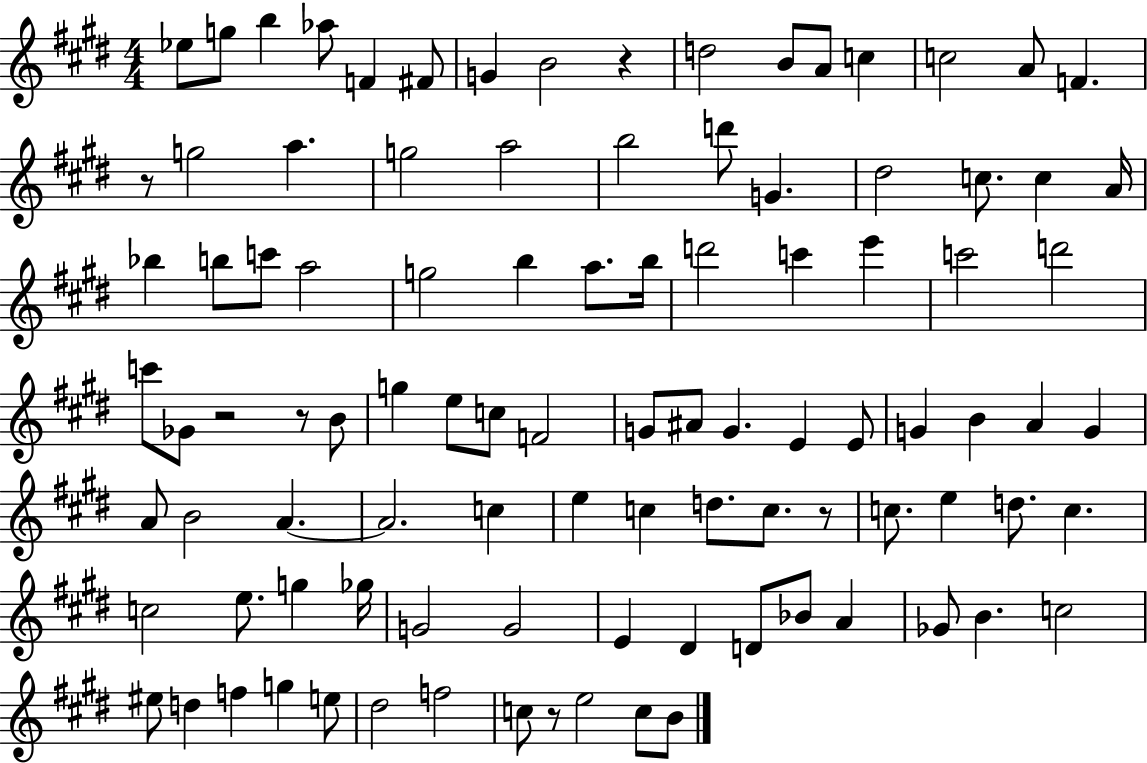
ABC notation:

X:1
T:
M:4/4
L:1/8
K:E
_e =g b2 _a =F2 ^F | =G2 B4 z2 | =d4 B A =c2 | =c4 A =F3 |
z =g4 a3 | =g4 a4 | b4 =d' =G3 | d4 =c3/2 =c2 A/2 |
_b2 =b =c' a4 | =g4 b2 a3/2 b/2 | =d'4 =c'2 e'2 | =c'4 =d'4 |
=c' _G z4 z B | =g2 e =c =F4 | =G ^A =G3 E2 E | =G2 B2 A2 =G2 |
A B4 A3- | A6 =c2 | e2 =c2 =d3/2 =c3/2 z | =c3/2 e2 =d3/2 =c3 |
=c4 e3/2 =g2 _g/2 | =G4 =G4 | E2 D2 =D _B A2 | _G B3 =c4 |
^e =d2 =f2 =g2 =e | d4 =f4 | =c z e4 =c B |]